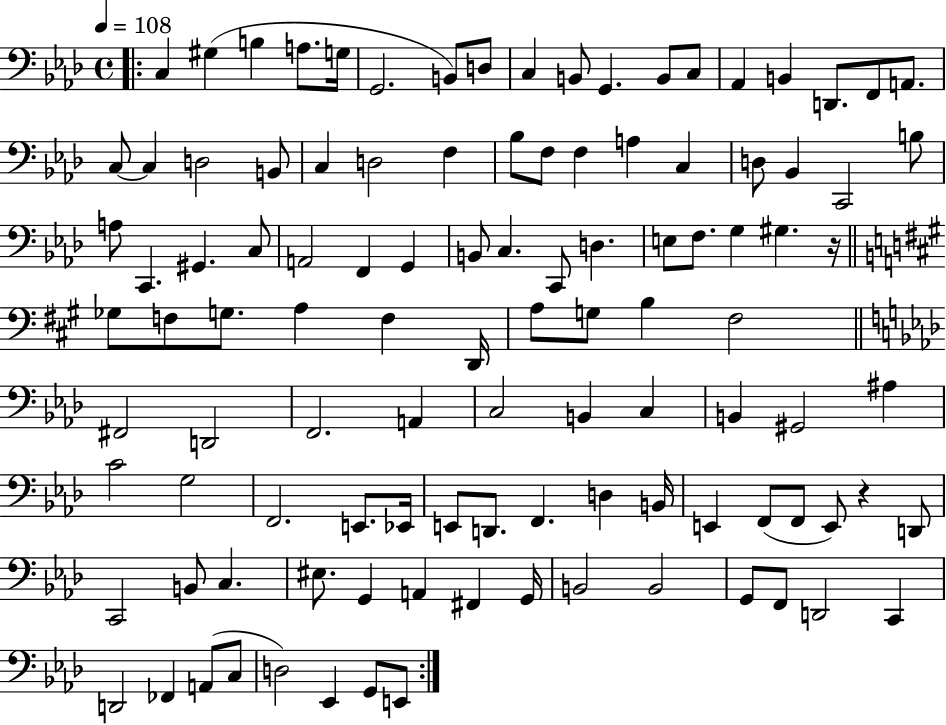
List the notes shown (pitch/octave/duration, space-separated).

C3/q G#3/q B3/q A3/e. G3/s G2/h. B2/e D3/e C3/q B2/e G2/q. B2/e C3/e Ab2/q B2/q D2/e. F2/e A2/e. C3/e C3/q D3/h B2/e C3/q D3/h F3/q Bb3/e F3/e F3/q A3/q C3/q D3/e Bb2/q C2/h B3/e A3/e C2/q. G#2/q. C3/e A2/h F2/q G2/q B2/e C3/q. C2/e D3/q. E3/e F3/e. G3/q G#3/q. R/s Gb3/e F3/e G3/e. A3/q F3/q D2/s A3/e G3/e B3/q F#3/h F#2/h D2/h F2/h. A2/q C3/h B2/q C3/q B2/q G#2/h A#3/q C4/h G3/h F2/h. E2/e. Eb2/s E2/e D2/e. F2/q. D3/q B2/s E2/q F2/e F2/e E2/e R/q D2/e C2/h B2/e C3/q. E#3/e. G2/q A2/q F#2/q G2/s B2/h B2/h G2/e F2/e D2/h C2/q D2/h Fb2/q A2/e C3/e D3/h Eb2/q G2/e E2/e